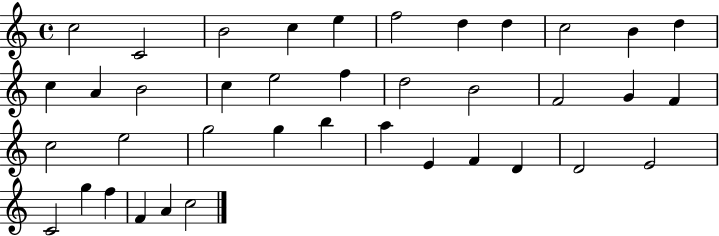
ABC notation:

X:1
T:
M:C
L:1/8
K:C
c4 C4 | B4 c2 e2 | f4 d2 d2 | c4 B2 d2 |
c2 A2 B4 | c2 e4 f2 | d4 B4 | F4 G2 F2 |
c4 e4 | g4 g2 b2 | a2 E2 F2 D2 | D4 E4 |
C4 g2 f2 | F2 A2 c4 |]